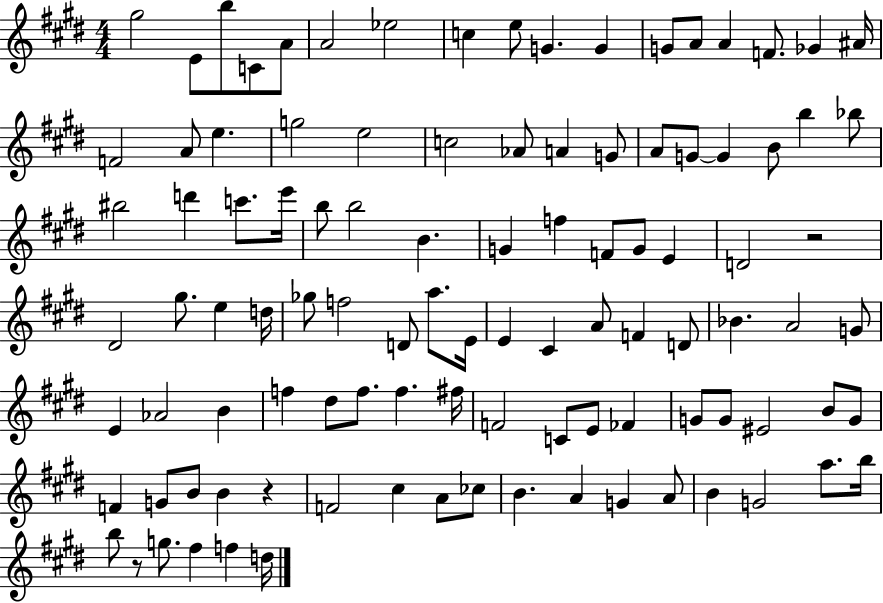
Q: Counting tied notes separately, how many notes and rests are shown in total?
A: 103